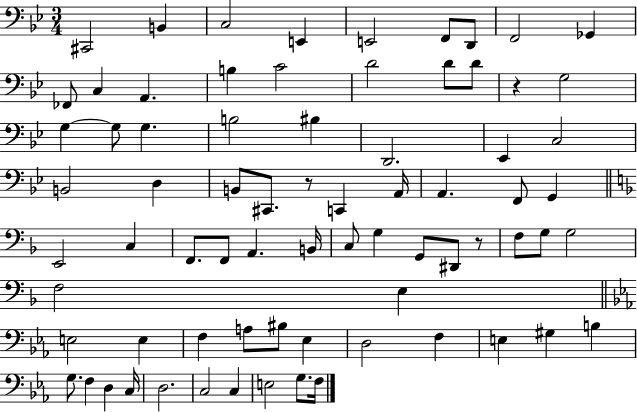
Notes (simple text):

C#2/h B2/q C3/h E2/q E2/h F2/e D2/e F2/h Gb2/q Fb2/e C3/q A2/q. B3/q C4/h D4/h D4/e D4/e R/q G3/h G3/q G3/e G3/q. B3/h B#3/q D2/h. Eb2/q C3/h B2/h D3/q B2/e C#2/e. R/e C2/q A2/s A2/q. F2/e G2/q E2/h C3/q F2/e. F2/e A2/q. B2/s C3/e G3/q G2/e D#2/e R/e F3/e G3/e G3/h F3/h E3/q E3/h E3/q F3/q A3/e B#3/e Eb3/q D3/h F3/q E3/q G#3/q B3/q G3/e. F3/q D3/q C3/s D3/h. C3/h C3/q E3/h G3/e. F3/s